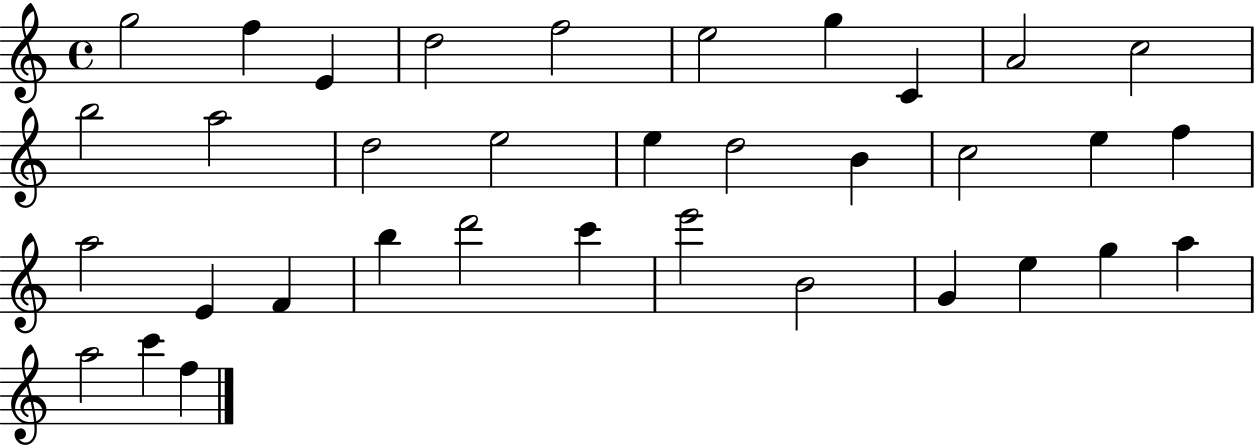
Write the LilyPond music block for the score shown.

{
  \clef treble
  \time 4/4
  \defaultTimeSignature
  \key c \major
  g''2 f''4 e'4 | d''2 f''2 | e''2 g''4 c'4 | a'2 c''2 | \break b''2 a''2 | d''2 e''2 | e''4 d''2 b'4 | c''2 e''4 f''4 | \break a''2 e'4 f'4 | b''4 d'''2 c'''4 | e'''2 b'2 | g'4 e''4 g''4 a''4 | \break a''2 c'''4 f''4 | \bar "|."
}